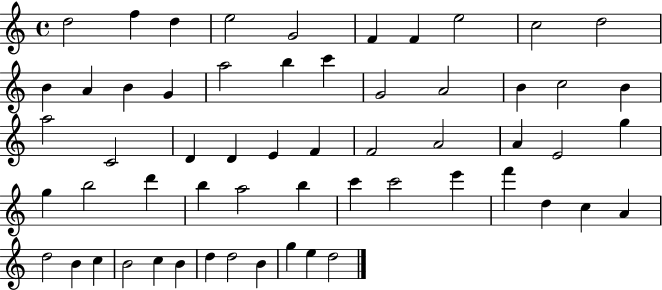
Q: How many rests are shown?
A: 0